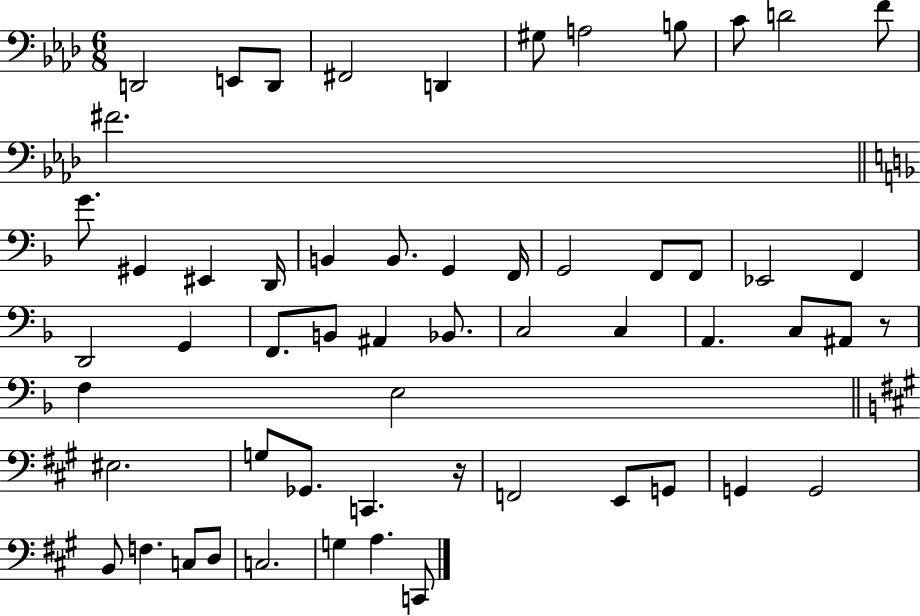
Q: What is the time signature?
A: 6/8